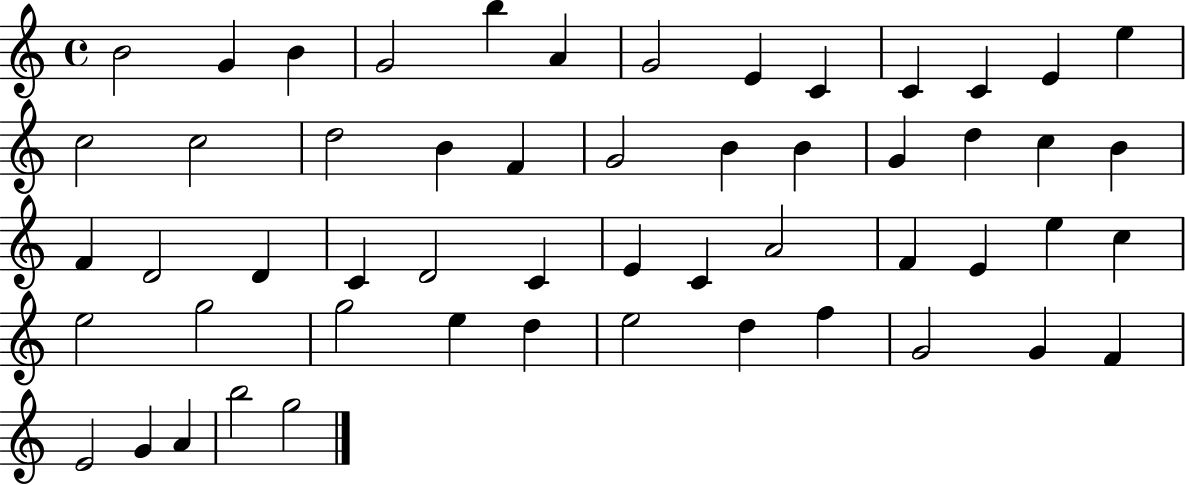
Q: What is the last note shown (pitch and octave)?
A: G5